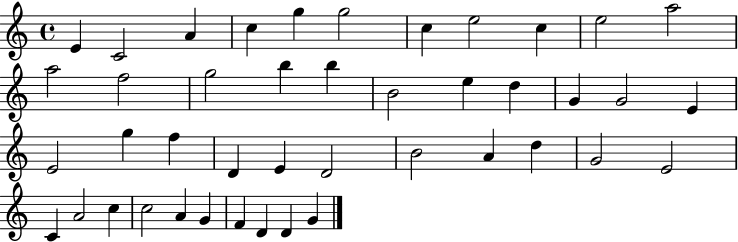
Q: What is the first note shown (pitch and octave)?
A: E4